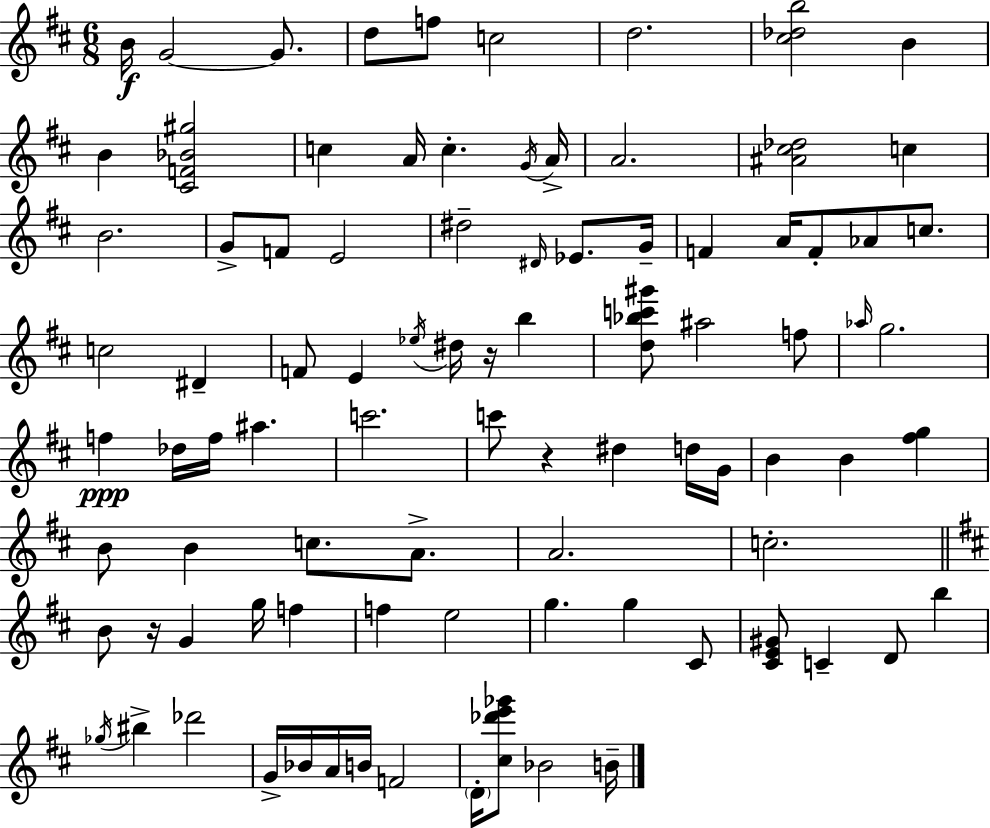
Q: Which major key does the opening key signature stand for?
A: D major